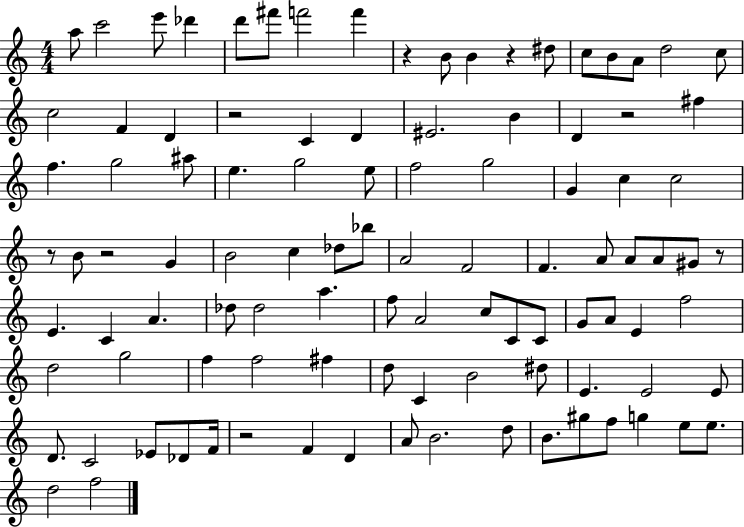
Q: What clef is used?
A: treble